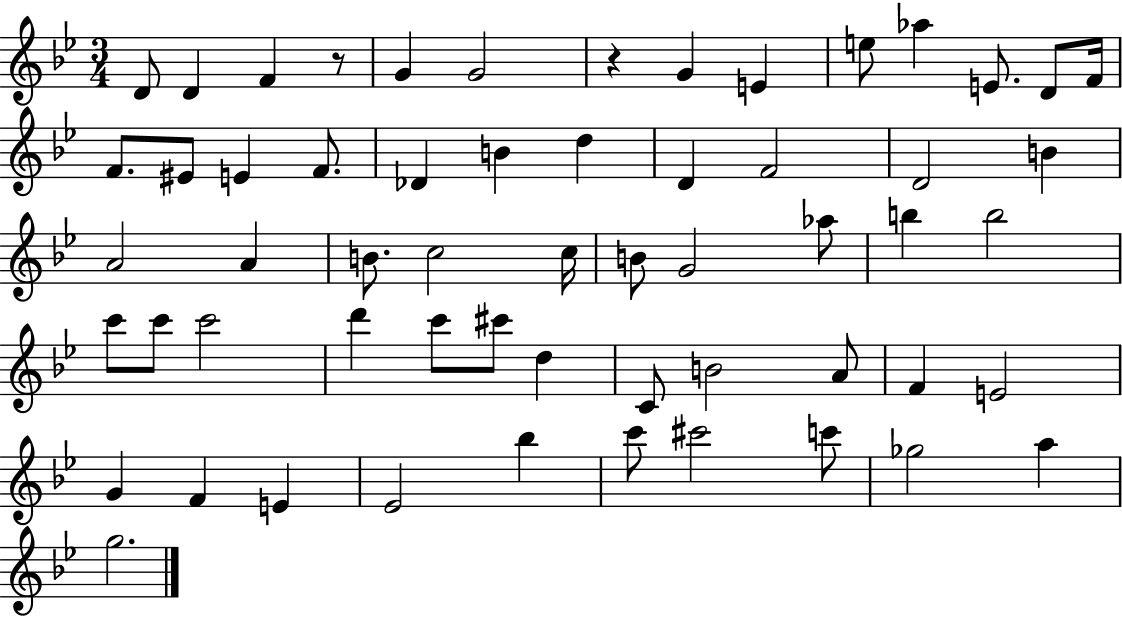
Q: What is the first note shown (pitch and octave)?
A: D4